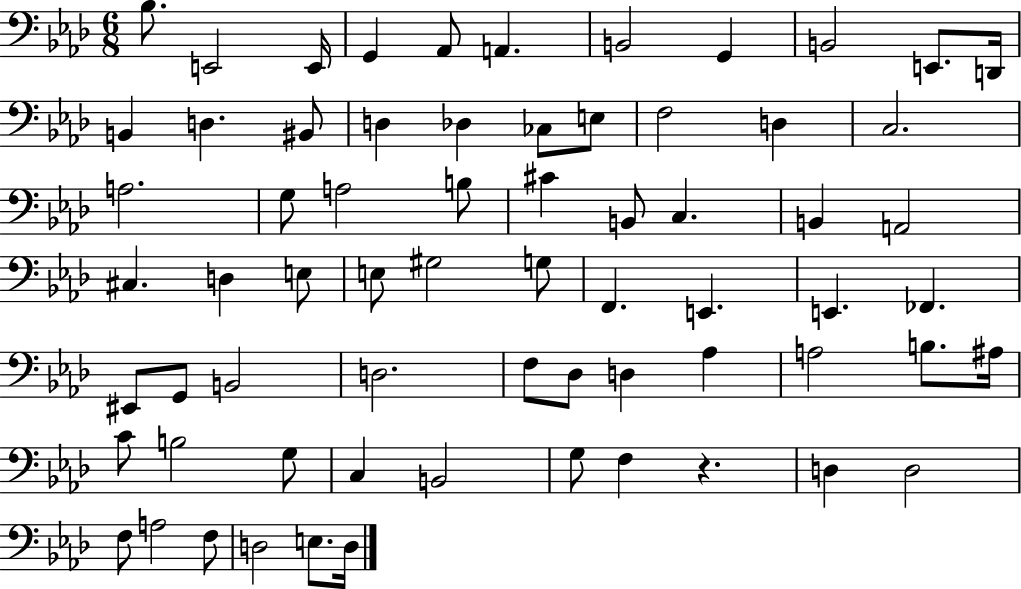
Bb3/e. E2/h E2/s G2/q Ab2/e A2/q. B2/h G2/q B2/h E2/e. D2/s B2/q D3/q. B#2/e D3/q Db3/q Cb3/e E3/e F3/h D3/q C3/h. A3/h. G3/e A3/h B3/e C#4/q B2/e C3/q. B2/q A2/h C#3/q. D3/q E3/e E3/e G#3/h G3/e F2/q. E2/q. E2/q. Fb2/q. E#2/e G2/e B2/h D3/h. F3/e Db3/e D3/q Ab3/q A3/h B3/e. A#3/s C4/e B3/h G3/e C3/q B2/h G3/e F3/q R/q. D3/q D3/h F3/e A3/h F3/e D3/h E3/e. D3/s